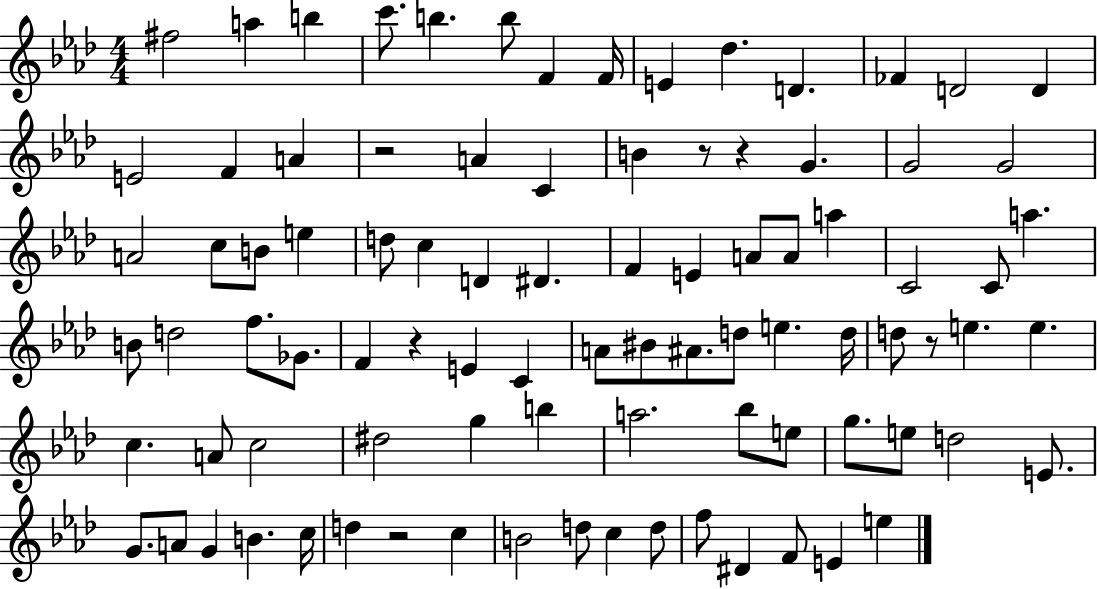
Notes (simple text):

F#5/h A5/q B5/q C6/e. B5/q. B5/e F4/q F4/s E4/q Db5/q. D4/q. Fb4/q D4/h D4/q E4/h F4/q A4/q R/h A4/q C4/q B4/q R/e R/q G4/q. G4/h G4/h A4/h C5/e B4/e E5/q D5/e C5/q D4/q D#4/q. F4/q E4/q A4/e A4/e A5/q C4/h C4/e A5/q. B4/e D5/h F5/e. Gb4/e. F4/q R/q E4/q C4/q A4/e B#4/e A#4/e. D5/e E5/q. D5/s D5/e R/e E5/q. E5/q. C5/q. A4/e C5/h D#5/h G5/q B5/q A5/h. Bb5/e E5/e G5/e. E5/e D5/h E4/e. G4/e. A4/e G4/q B4/q. C5/s D5/q R/h C5/q B4/h D5/e C5/q D5/e F5/e D#4/q F4/e E4/q E5/q